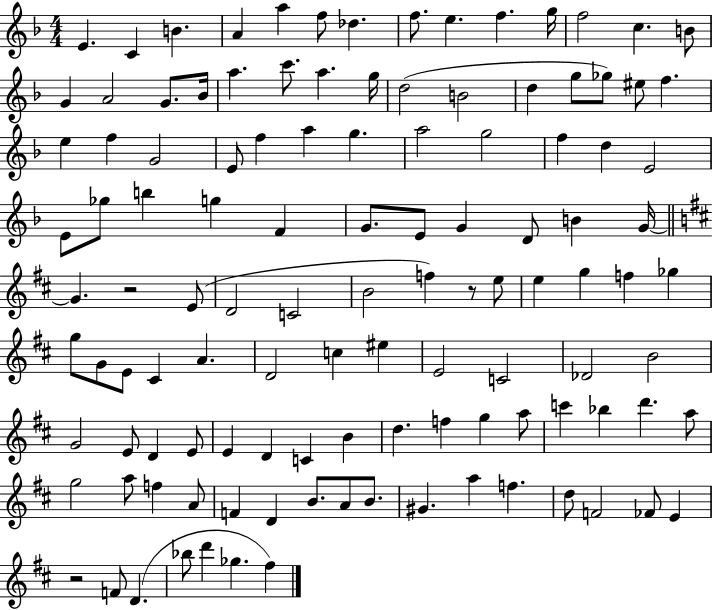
{
  \clef treble
  \numericTimeSignature
  \time 4/4
  \key f \major
  e'4. c'4 b'4. | a'4 a''4 f''8 des''4. | f''8. e''4. f''4. g''16 | f''2 c''4. b'8 | \break g'4 a'2 g'8. bes'16 | a''4. c'''8. a''4. g''16 | d''2( b'2 | d''4 g''8 ges''8) eis''8 f''4. | \break e''4 f''4 g'2 | e'8 f''4 a''4 g''4. | a''2 g''2 | f''4 d''4 e'2 | \break e'8 ges''8 b''4 g''4 f'4 | g'8. e'8 g'4 d'8 b'4 g'16~ | \bar "||" \break \key b \minor g'4. r2 e'8( | d'2 c'2 | b'2 f''4) r8 e''8 | e''4 g''4 f''4 ges''4 | \break g''8 g'8 e'8 cis'4 a'4. | d'2 c''4 eis''4 | e'2 c'2 | des'2 b'2 | \break g'2 e'8 d'4 e'8 | e'4 d'4 c'4 b'4 | d''4. f''4 g''4 a''8 | c'''4 bes''4 d'''4. a''8 | \break g''2 a''8 f''4 a'8 | f'4 d'4 b'8. a'8 b'8. | gis'4. a''4 f''4. | d''8 f'2 fes'8 e'4 | \break r2 f'8 d'4.( | bes''8 d'''4 ges''4. fis''4) | \bar "|."
}